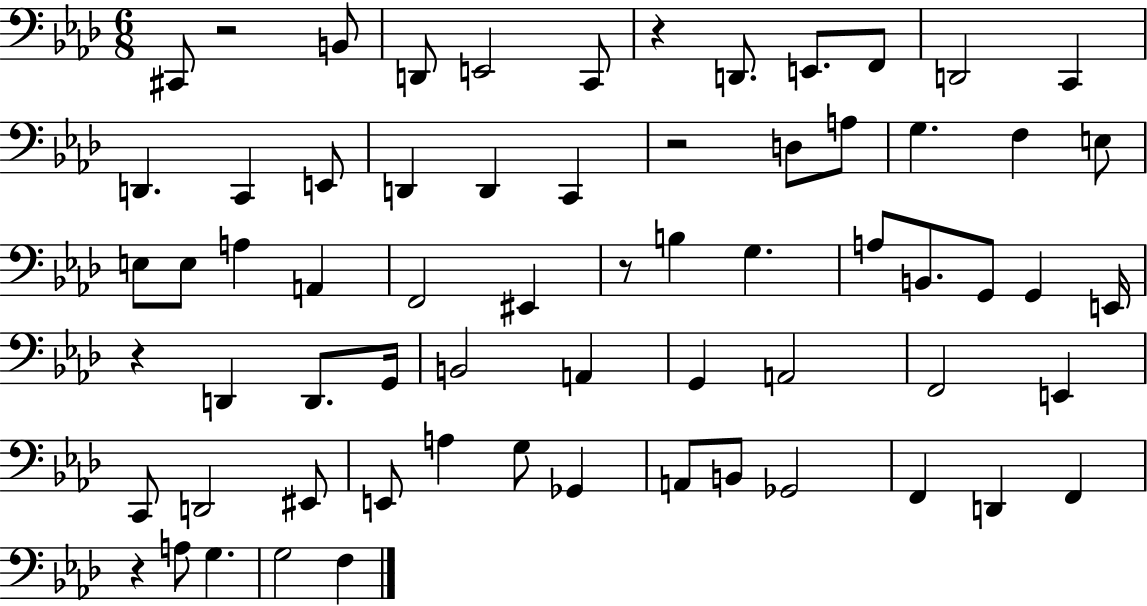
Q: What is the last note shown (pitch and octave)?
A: F3